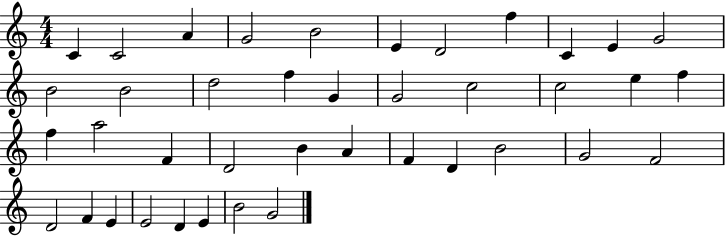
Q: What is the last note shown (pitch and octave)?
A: G4